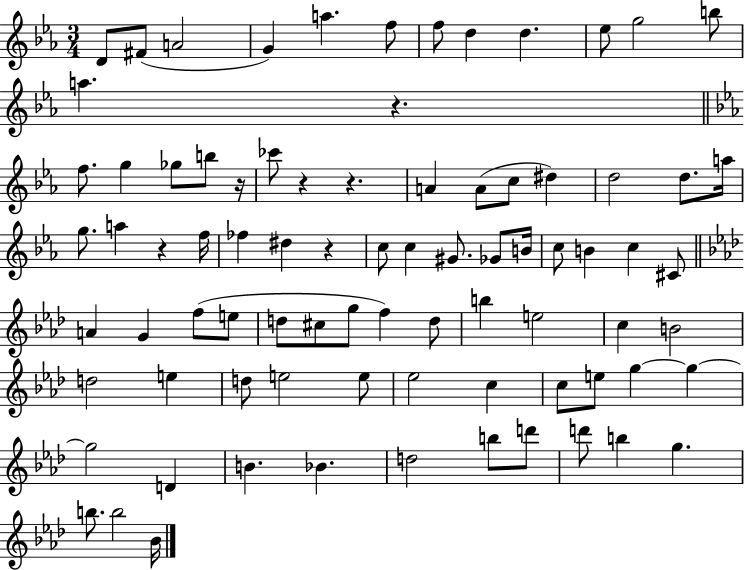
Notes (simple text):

D4/e F#4/e A4/h G4/q A5/q. F5/e F5/e D5/q D5/q. Eb5/e G5/h B5/e A5/q. R/q. F5/e. G5/q Gb5/e B5/e R/s Cb6/e R/q R/q. A4/q A4/e C5/e D#5/q D5/h D5/e. A5/s G5/e. A5/q R/q F5/s Fb5/q D#5/q R/q C5/e C5/q G#4/e. Gb4/e B4/s C5/e B4/q C5/q C#4/e A4/q G4/q F5/e E5/e D5/e C#5/e G5/e F5/q D5/e B5/q E5/h C5/q B4/h D5/h E5/q D5/e E5/h E5/e Eb5/h C5/q C5/e E5/e G5/q G5/q G5/h D4/q B4/q. Bb4/q. D5/h B5/e D6/e D6/e B5/q G5/q. B5/e. B5/h Bb4/s